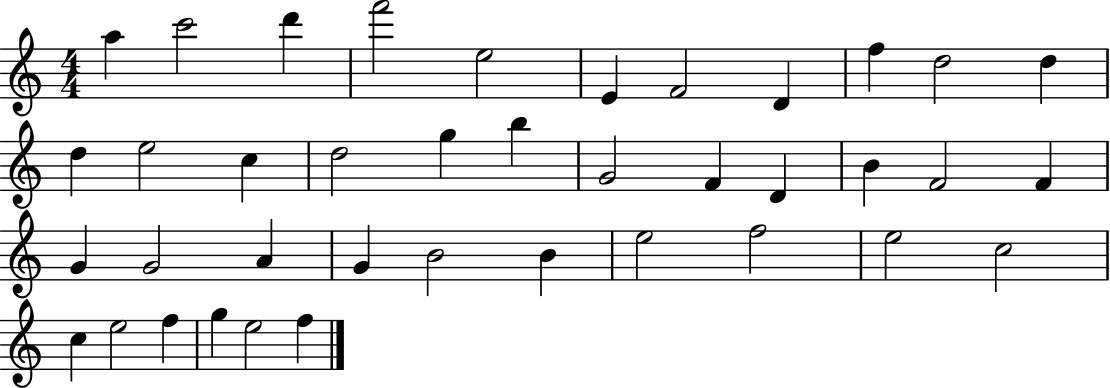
A5/q C6/h D6/q F6/h E5/h E4/q F4/h D4/q F5/q D5/h D5/q D5/q E5/h C5/q D5/h G5/q B5/q G4/h F4/q D4/q B4/q F4/h F4/q G4/q G4/h A4/q G4/q B4/h B4/q E5/h F5/h E5/h C5/h C5/q E5/h F5/q G5/q E5/h F5/q